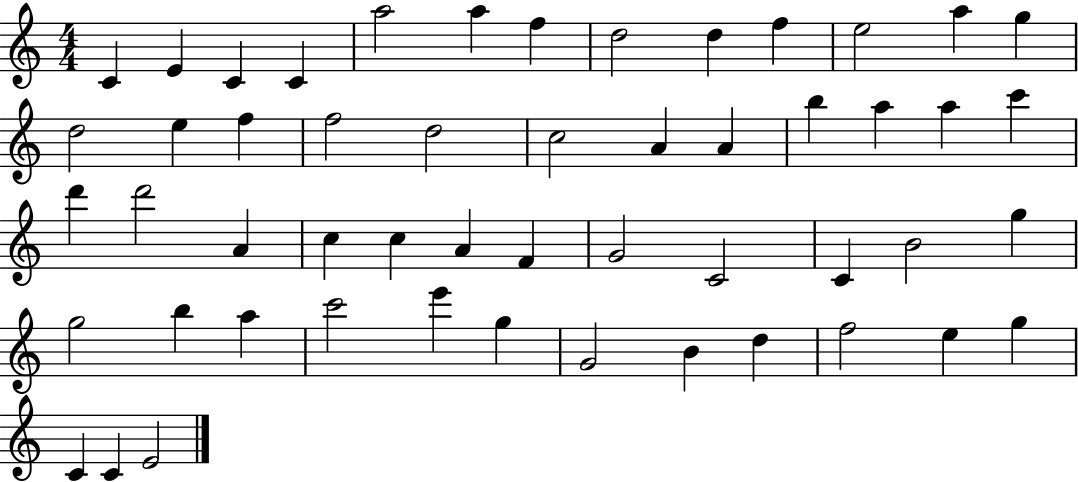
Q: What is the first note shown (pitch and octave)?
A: C4